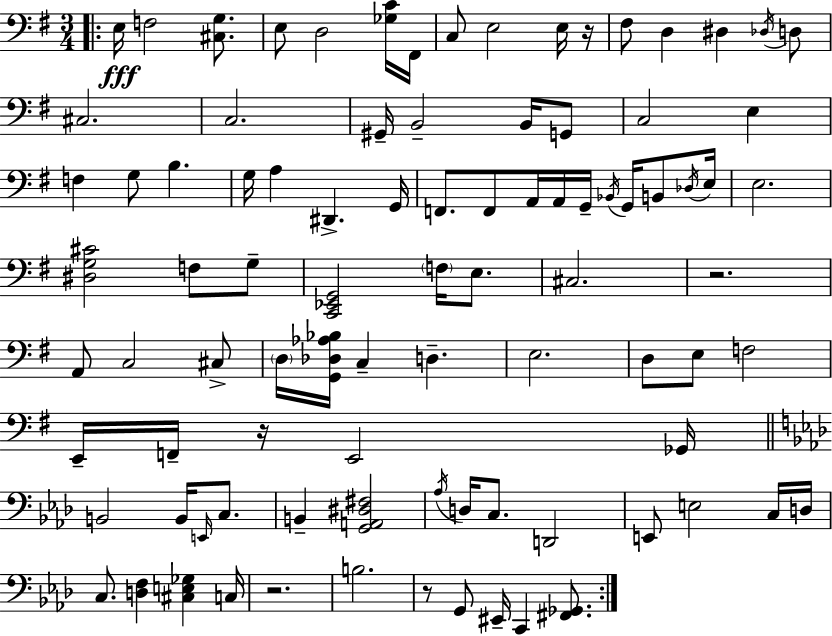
{
  \clef bass
  \numericTimeSignature
  \time 3/4
  \key e \minor
  \repeat volta 2 { \bar ".|:" e16\fff f2 <cis g>8. | e8 d2 <ges c'>16 fis,16 | c8 e2 e16 r16 | fis8 d4 dis4 \acciaccatura { des16 } d8 | \break cis2. | c2. | gis,16-- b,2-- b,16 g,8 | c2 e4 | \break f4 g8 b4. | g16 a4 dis,4.-> g,16 | f,8. f,8 a,16 a,16 g,16-- \acciaccatura { bes,16 } g,16 b,8 \acciaccatura { des16 } e16 | e2. | \break <dis g cis'>2 f8 g8-- | <c, ees, g,>2 \parenthesize f16 e8. | cis2. | r2. | \break a,8 c2 cis8-> | \parenthesize d16 <g, des aes bes>16 c4-- d4.-- | e2. | d8 e8 f2 | \break e,16-- f,16-- r16 e,2 ges,16 | \bar "||" \break \key aes \major b,2 b,16 \grace { e,16 } c8. | b,4-- <g, a, dis fis>2 | \acciaccatura { aes16 } d16 c8. d,2 | e,8 e2 c16 d16 | \break c8. <d f>4 <cis e ges>4 c16 | r2. | b2. | r8 g,8 eis,16-- c,4 <fis, ges,>8. | \break }
}